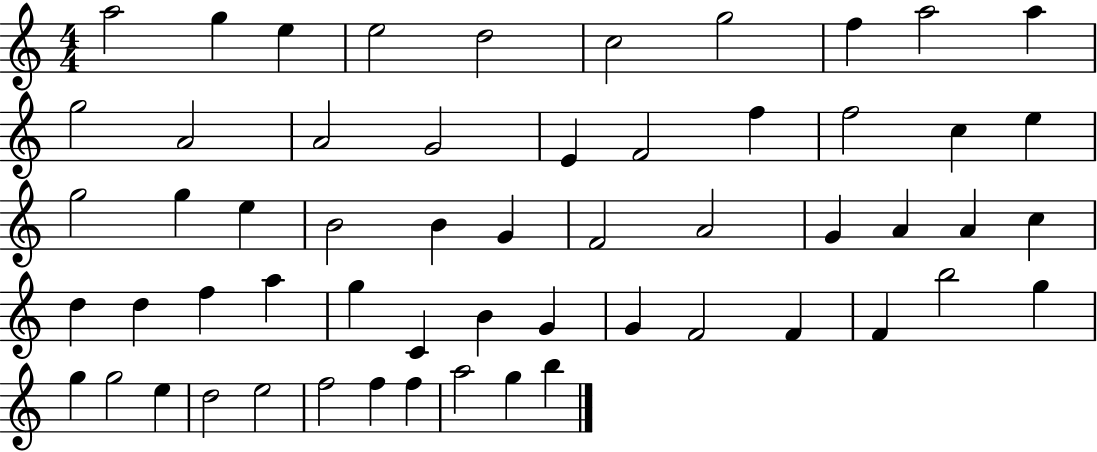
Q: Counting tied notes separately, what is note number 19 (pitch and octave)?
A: C5